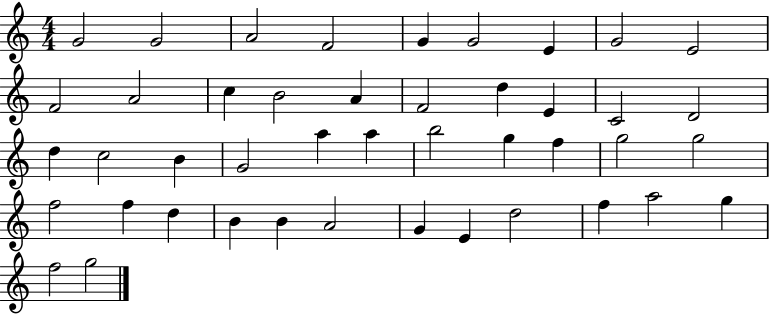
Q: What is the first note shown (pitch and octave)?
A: G4